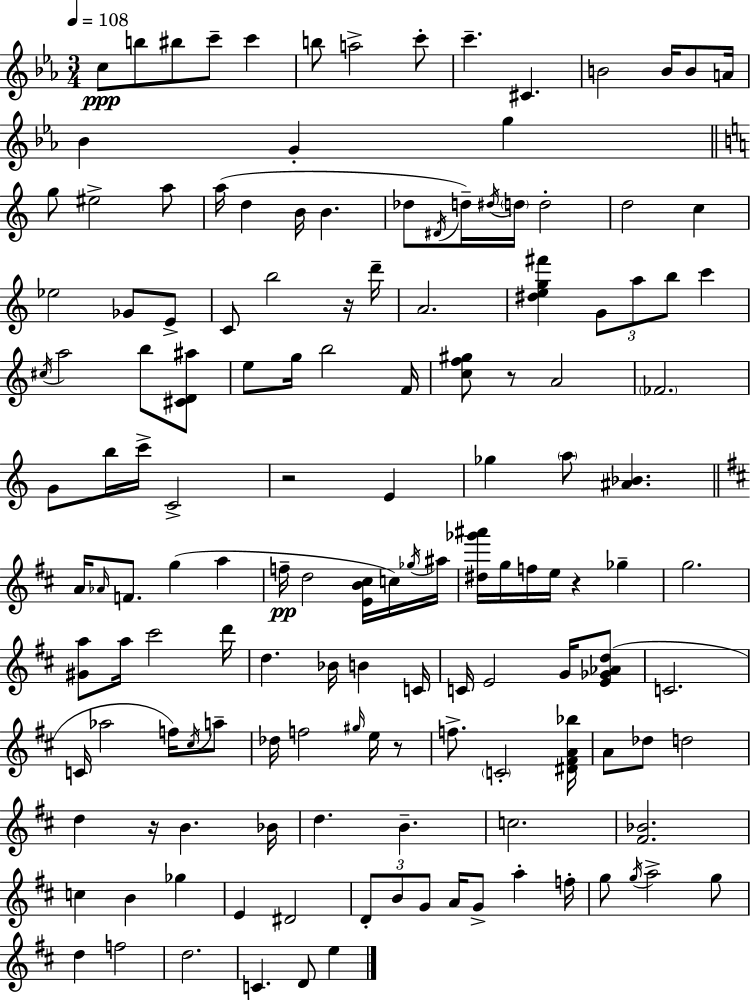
{
  \clef treble
  \numericTimeSignature
  \time 3/4
  \key ees \major
  \tempo 4 = 108
  c''8\ppp b''8 bis''8 c'''8-- c'''4 | b''8 a''2-> c'''8-. | c'''4.-- cis'4. | b'2 b'16 b'8 a'16 | \break bes'4 g'4-. g''4 | \bar "||" \break \key a \minor g''8 eis''2-> a''8 | a''16( d''4 b'16 b'4. | des''8 \acciaccatura { dis'16 }) d''16-- \acciaccatura { dis''16 } \parenthesize d''16 d''2-. | d''2 c''4 | \break ees''2 ges'8 e'8-> | c'8 b''2 r16 d'''16-- | a'2. | <dis'' e'' g'' fis'''>4 \tuplet 3/2 { g'8 a''8 b''8 } c'''4 | \break \acciaccatura { cis''16 } a''2 b''8 <cis' d' ais''>8 | e''8 g''16 b''2 f'16 | <c'' f'' gis''>8 r8 a'2 | \parenthesize fes'2. | \break g'8 b''16 c'''16-> c'2-> | r2 e'4 | ges''4 \parenthesize a''8 <ais' bes'>4. | \bar "||" \break \key d \major a'16 \grace { aes'16 } f'8. g''4( a''4 | f''16--\pp d''2 <e' b' cis''>16 c''16) \acciaccatura { ges''16 } ais''16 | <dis'' ges''' ais'''>16 g''16 f''16 e''16 r4 ges''4-- | g''2. | \break <gis' a''>8 a''16 cis'''2 d'''16 | d''4. bes'16 b'4 c'16 | c'16 e'2 g'16 <e' ges' aes' d''>8( | c'2. | \break c'16 aes''2 f''16) \acciaccatura { cis''16 } a''8-- | des''16 f''2 \grace { gis''16 } e''16 r8 | f''8.-> \parenthesize c'2-. <dis' fis' a' bes''>16 | a'8 des''8 d''2 | \break d''4 r16 b'4. bes'16 | d''4. b'4.-- | c''2. | <fis' bes'>2. | \break c''4 b'4 ges''4 | e'4 dis'2 | \tuplet 3/2 { d'8-. b'8 g'8 } a'16 g'8-> a''4-. f''16-. | g''8 \acciaccatura { g''16 } a''2-> g''8 | \break d''4 f''2 | d''2. | c'4. d'8 e''4 | \bar "|."
}